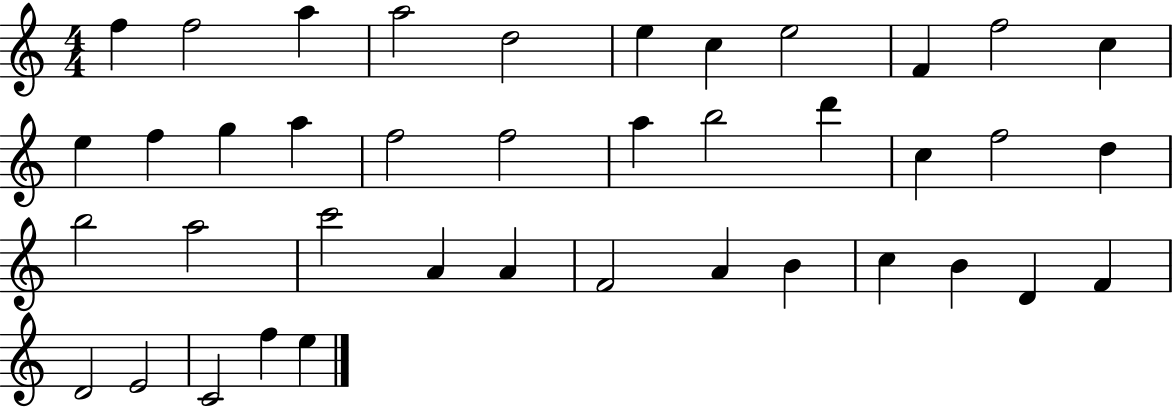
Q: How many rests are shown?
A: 0